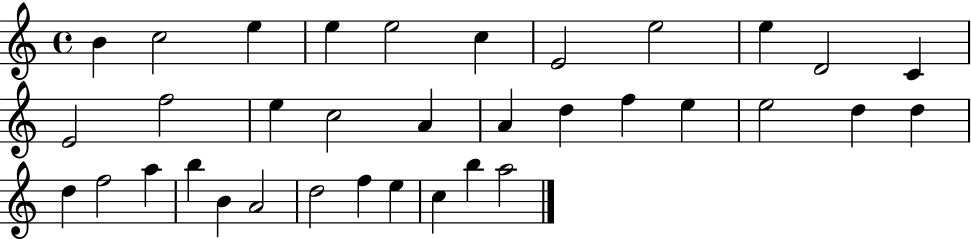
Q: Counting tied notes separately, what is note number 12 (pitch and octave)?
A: E4